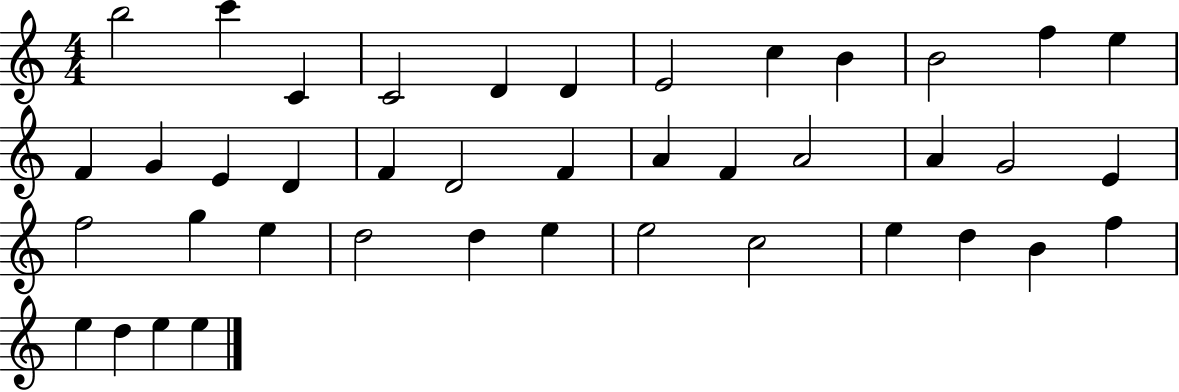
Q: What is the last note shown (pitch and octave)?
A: E5